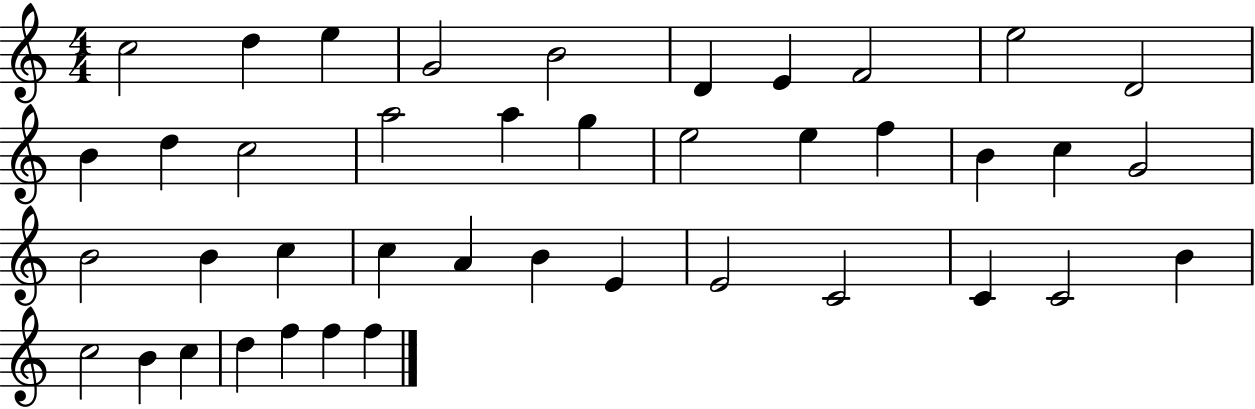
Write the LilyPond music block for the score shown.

{
  \clef treble
  \numericTimeSignature
  \time 4/4
  \key c \major
  c''2 d''4 e''4 | g'2 b'2 | d'4 e'4 f'2 | e''2 d'2 | \break b'4 d''4 c''2 | a''2 a''4 g''4 | e''2 e''4 f''4 | b'4 c''4 g'2 | \break b'2 b'4 c''4 | c''4 a'4 b'4 e'4 | e'2 c'2 | c'4 c'2 b'4 | \break c''2 b'4 c''4 | d''4 f''4 f''4 f''4 | \bar "|."
}